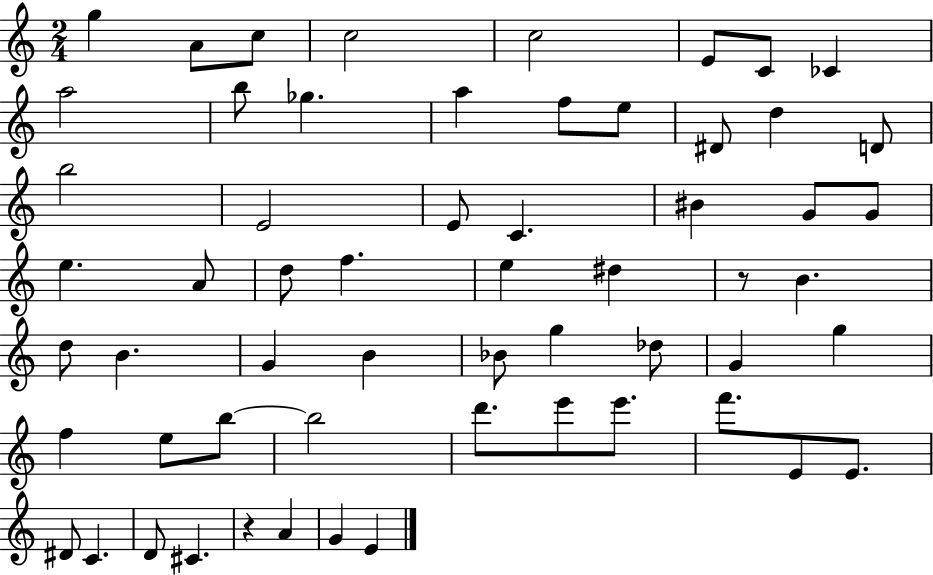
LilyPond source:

{
  \clef treble
  \numericTimeSignature
  \time 2/4
  \key c \major
  g''4 a'8 c''8 | c''2 | c''2 | e'8 c'8 ces'4 | \break a''2 | b''8 ges''4. | a''4 f''8 e''8 | dis'8 d''4 d'8 | \break b''2 | e'2 | e'8 c'4. | bis'4 g'8 g'8 | \break e''4. a'8 | d''8 f''4. | e''4 dis''4 | r8 b'4. | \break d''8 b'4. | g'4 b'4 | bes'8 g''4 des''8 | g'4 g''4 | \break f''4 e''8 b''8~ | b''2 | d'''8. e'''8 e'''8. | f'''8. e'8 e'8. | \break dis'8 c'4. | d'8 cis'4. | r4 a'4 | g'4 e'4 | \break \bar "|."
}